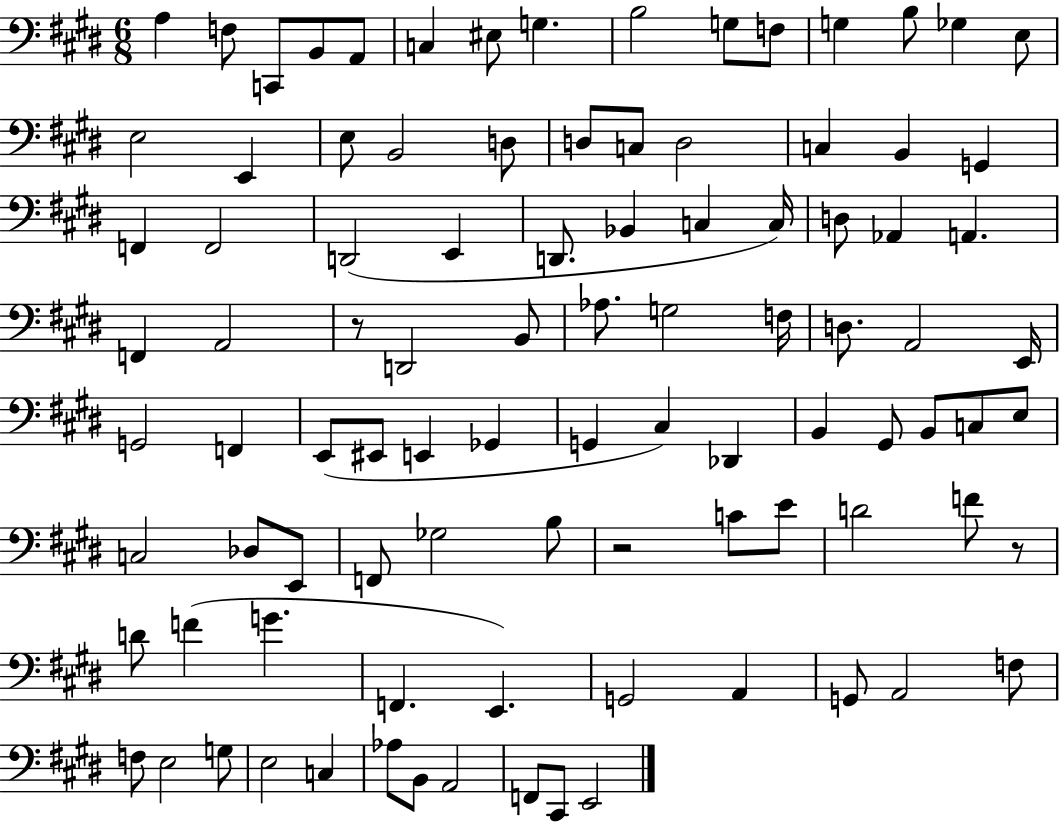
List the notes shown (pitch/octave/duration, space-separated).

A3/q F3/e C2/e B2/e A2/e C3/q E#3/e G3/q. B3/h G3/e F3/e G3/q B3/e Gb3/q E3/e E3/h E2/q E3/e B2/h D3/e D3/e C3/e D3/h C3/q B2/q G2/q F2/q F2/h D2/h E2/q D2/e. Bb2/q C3/q C3/s D3/e Ab2/q A2/q. F2/q A2/h R/e D2/h B2/e Ab3/e. G3/h F3/s D3/e. A2/h E2/s G2/h F2/q E2/e E#2/e E2/q Gb2/q G2/q C#3/q Db2/q B2/q G#2/e B2/e C3/e E3/e C3/h Db3/e E2/e F2/e Gb3/h B3/e R/h C4/e E4/e D4/h F4/e R/e D4/e F4/q G4/q. F2/q. E2/q. G2/h A2/q G2/e A2/h F3/e F3/e E3/h G3/e E3/h C3/q Ab3/e B2/e A2/h F2/e C#2/e E2/h